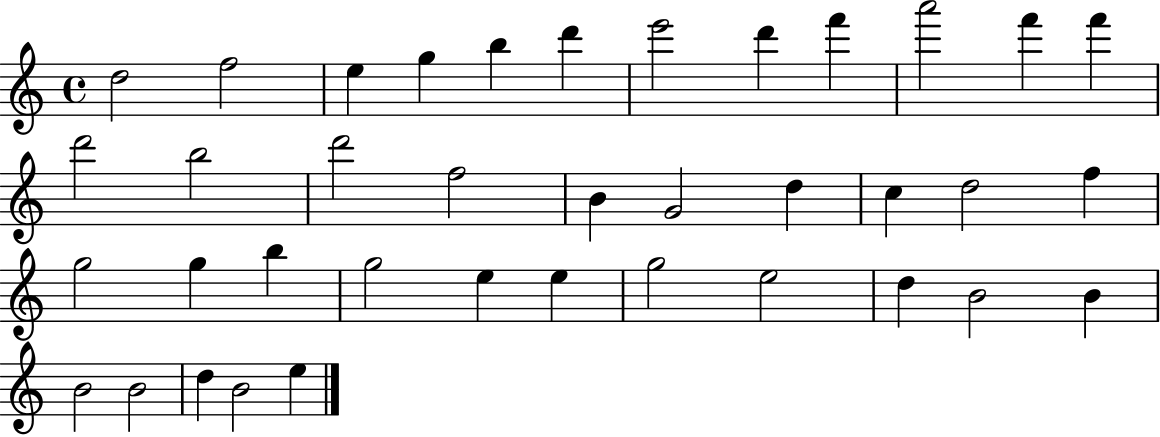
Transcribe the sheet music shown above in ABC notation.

X:1
T:
M:C
L:1/8
K:C
d4 f4 | e2 g2 b2 d'2 | e'4 d'2 f'2 | a'4 f'2 f'2 |
d'4 b4 | d'4 f4 | B2 G4 d2 | c2 d4 f2 |
g4 g2 b2 | g4 e2 e2 | g4 e4 | d2 B4 B2 |
B4 B4 | d2 B4 e2 |]